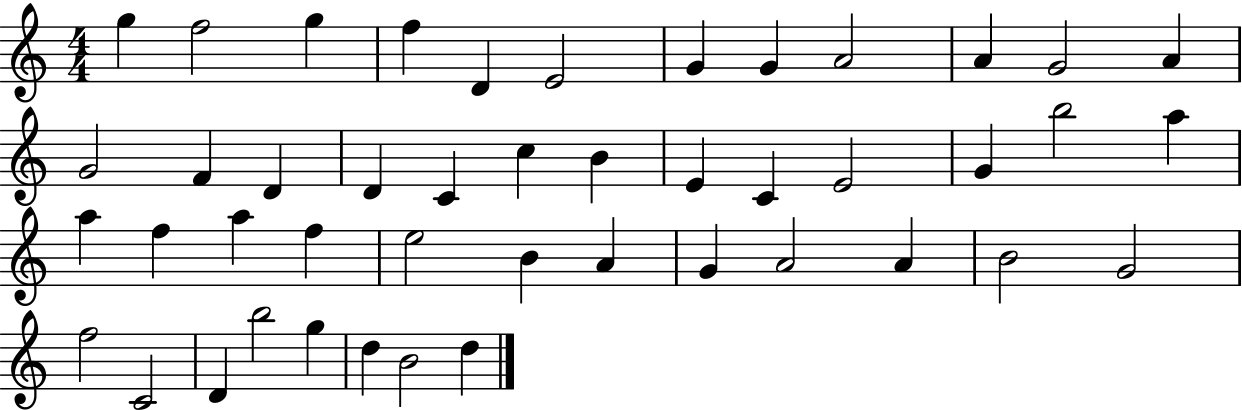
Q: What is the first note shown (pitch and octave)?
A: G5